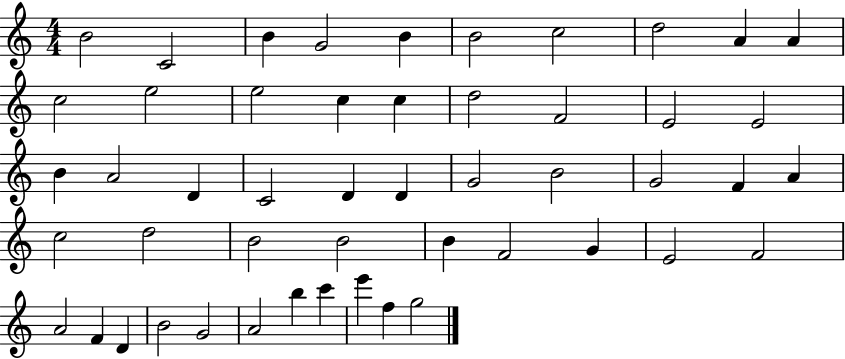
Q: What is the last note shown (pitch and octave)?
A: G5